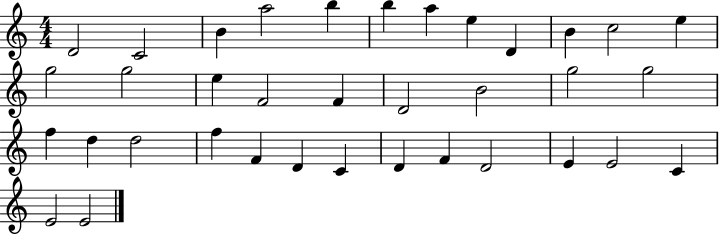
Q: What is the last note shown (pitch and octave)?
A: E4